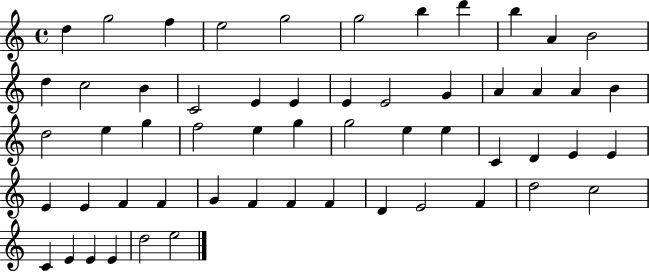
{
  \clef treble
  \time 4/4
  \defaultTimeSignature
  \key c \major
  d''4 g''2 f''4 | e''2 g''2 | g''2 b''4 d'''4 | b''4 a'4 b'2 | \break d''4 c''2 b'4 | c'2 e'4 e'4 | e'4 e'2 g'4 | a'4 a'4 a'4 b'4 | \break d''2 e''4 g''4 | f''2 e''4 g''4 | g''2 e''4 e''4 | c'4 d'4 e'4 e'4 | \break e'4 e'4 f'4 f'4 | g'4 f'4 f'4 f'4 | d'4 e'2 f'4 | d''2 c''2 | \break c'4 e'4 e'4 e'4 | d''2 e''2 | \bar "|."
}